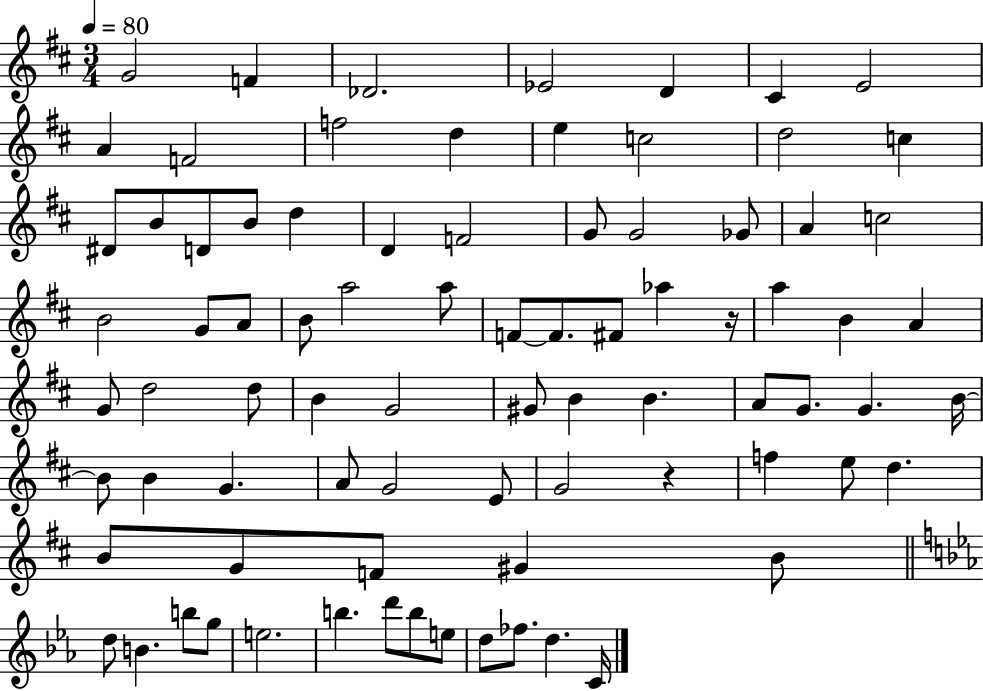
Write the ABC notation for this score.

X:1
T:
M:3/4
L:1/8
Q:1/4=80
K:D
G4 =F2 | _D6 | _E4 D2 | C2 E4 |
A2 =F4 | =f4 d2 | e2 =c4 | d4 =c2 |
^D B =D B =d2 | D2 =F4 | G G4 _G | A2 =c4 |
B4 G A | B a4 a | =F- =F3/2 ^F _a2 z/2 | a2 B2 A2 |
G d4 d | B2 G4 | ^G B2 B3 | A G3/2 G3 B/2- |
B B2 G3 | A G4 E | G4 z2 | =f2 e d3 |
B G =F ^G2 B ||
K:Eb
d =B3 =b g | =e6 | =b3 d' =b =e | d _f3/2 d3 C/2 |]